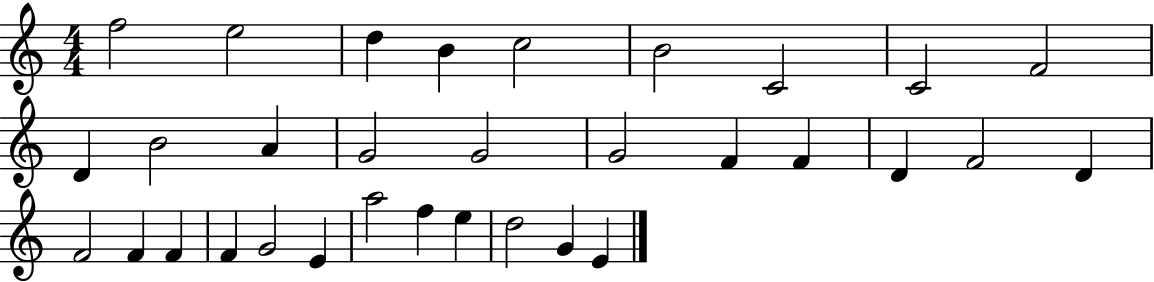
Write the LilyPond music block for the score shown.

{
  \clef treble
  \numericTimeSignature
  \time 4/4
  \key c \major
  f''2 e''2 | d''4 b'4 c''2 | b'2 c'2 | c'2 f'2 | \break d'4 b'2 a'4 | g'2 g'2 | g'2 f'4 f'4 | d'4 f'2 d'4 | \break f'2 f'4 f'4 | f'4 g'2 e'4 | a''2 f''4 e''4 | d''2 g'4 e'4 | \break \bar "|."
}